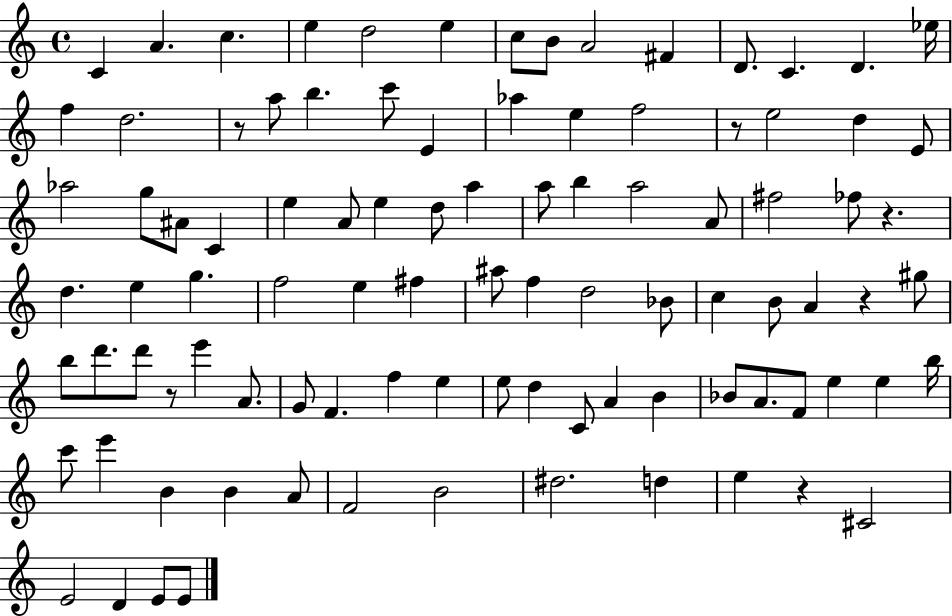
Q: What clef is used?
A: treble